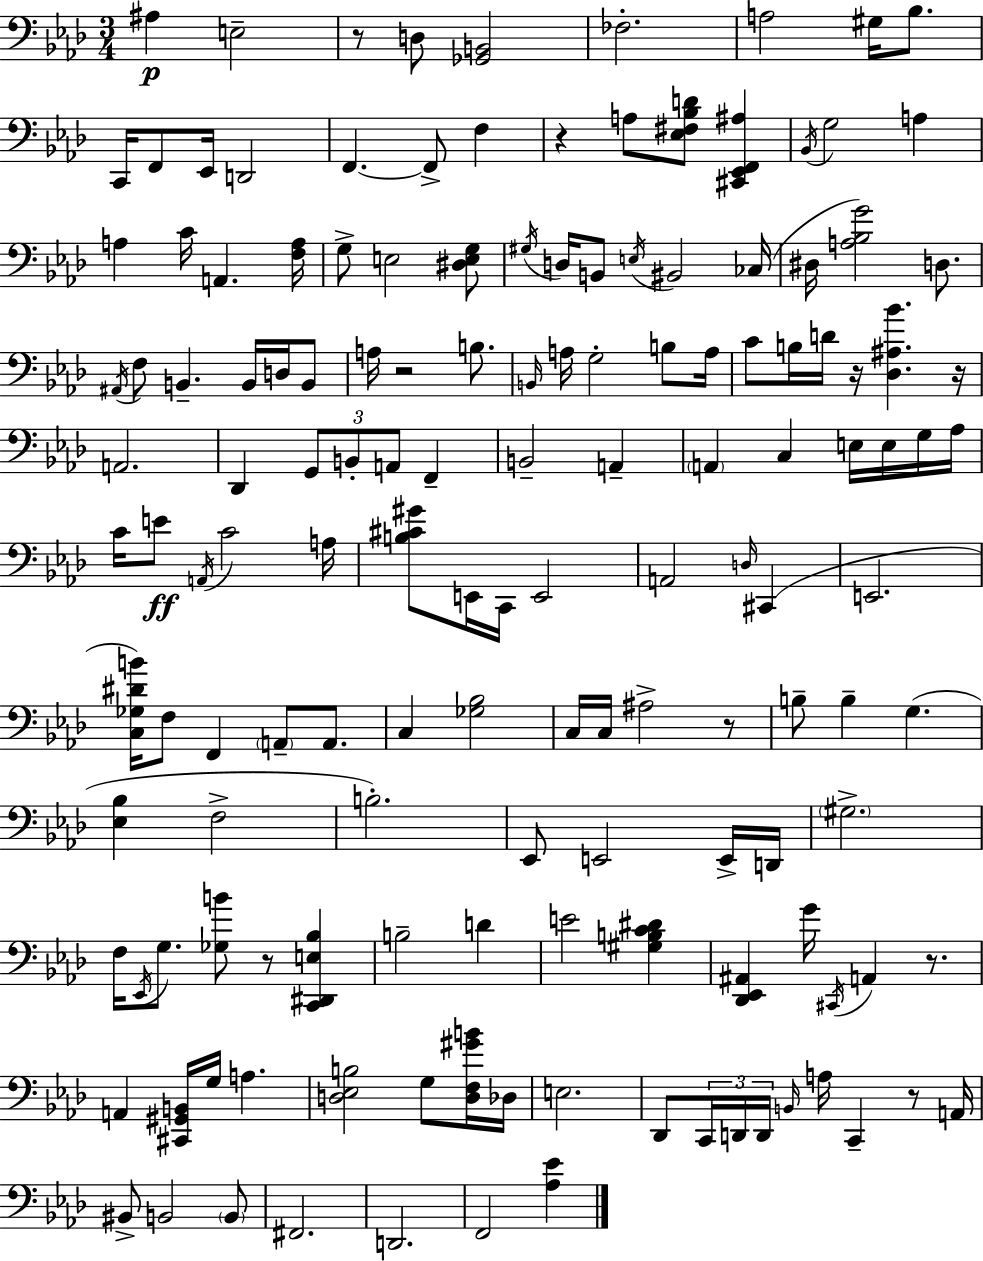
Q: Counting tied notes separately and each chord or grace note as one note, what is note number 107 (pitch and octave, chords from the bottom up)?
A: [C2,D#2,E3,Bb3]